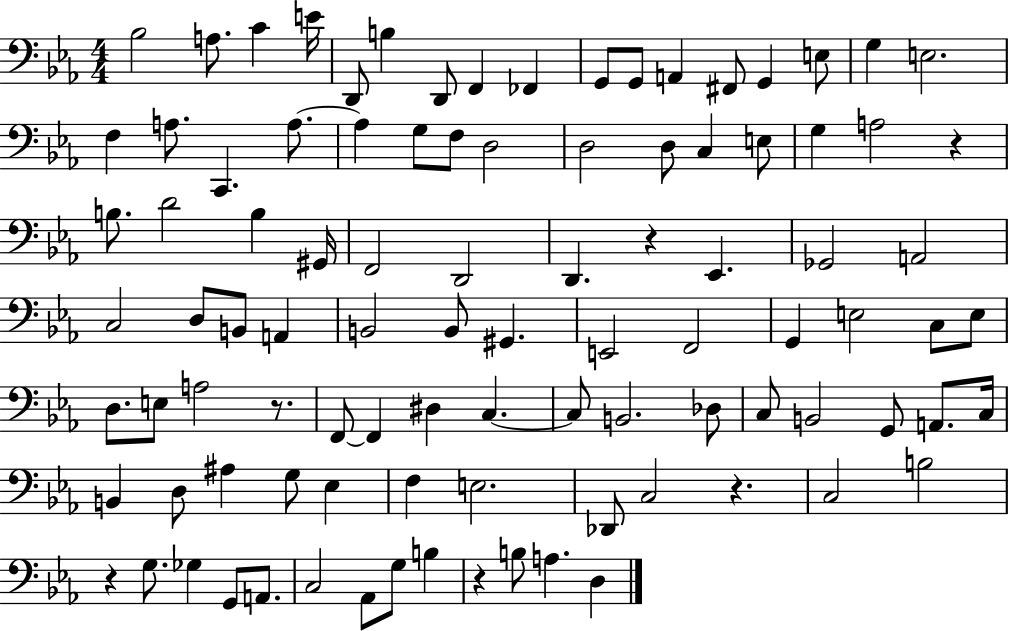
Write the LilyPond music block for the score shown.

{
  \clef bass
  \numericTimeSignature
  \time 4/4
  \key ees \major
  bes2 a8. c'4 e'16 | d,8 b4 d,8 f,4 fes,4 | g,8 g,8 a,4 fis,8 g,4 e8 | g4 e2. | \break f4 a8. c,4. a8.~ | a4 g8 f8 d2 | d2 d8 c4 e8 | g4 a2 r4 | \break b8. d'2 b4 gis,16 | f,2 d,2 | d,4. r4 ees,4. | ges,2 a,2 | \break c2 d8 b,8 a,4 | b,2 b,8 gis,4. | e,2 f,2 | g,4 e2 c8 e8 | \break d8. e8 a2 r8. | f,8~ f,4 dis4 c4.~ | c8 b,2. des8 | c8 b,2 g,8 a,8. c16 | \break b,4 d8 ais4 g8 ees4 | f4 e2. | des,8 c2 r4. | c2 b2 | \break r4 g8. ges4 g,8 a,8. | c2 aes,8 g8 b4 | r4 b8 a4. d4 | \bar "|."
}